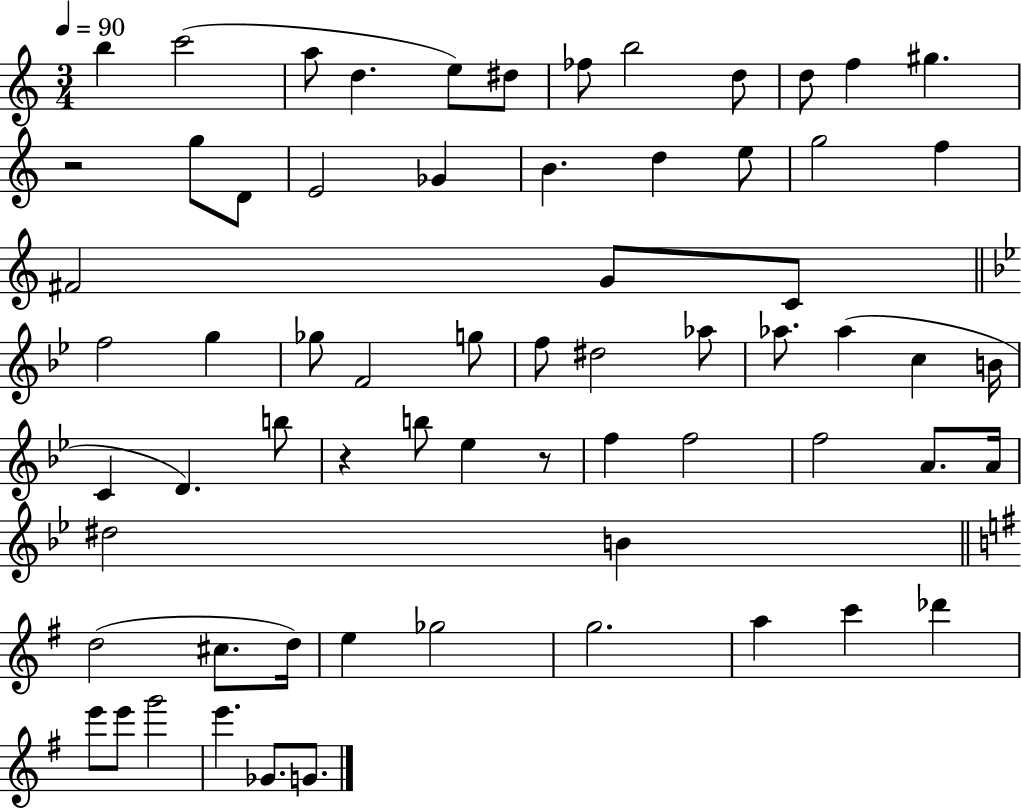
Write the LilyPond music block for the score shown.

{
  \clef treble
  \numericTimeSignature
  \time 3/4
  \key c \major
  \tempo 4 = 90
  b''4 c'''2( | a''8 d''4. e''8) dis''8 | fes''8 b''2 d''8 | d''8 f''4 gis''4. | \break r2 g''8 d'8 | e'2 ges'4 | b'4. d''4 e''8 | g''2 f''4 | \break fis'2 g'8 c'8 | \bar "||" \break \key bes \major f''2 g''4 | ges''8 f'2 g''8 | f''8 dis''2 aes''8 | aes''8. aes''4( c''4 b'16 | \break c'4 d'4.) b''8 | r4 b''8 ees''4 r8 | f''4 f''2 | f''2 a'8. a'16 | \break dis''2 b'4 | \bar "||" \break \key e \minor d''2( cis''8. d''16) | e''4 ges''2 | g''2. | a''4 c'''4 des'''4 | \break e'''8 e'''8 g'''2 | e'''4. ges'8. g'8. | \bar "|."
}